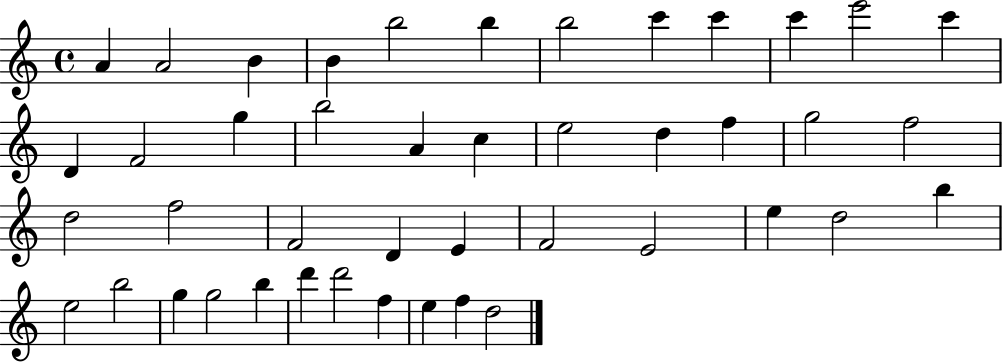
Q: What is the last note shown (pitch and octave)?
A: D5